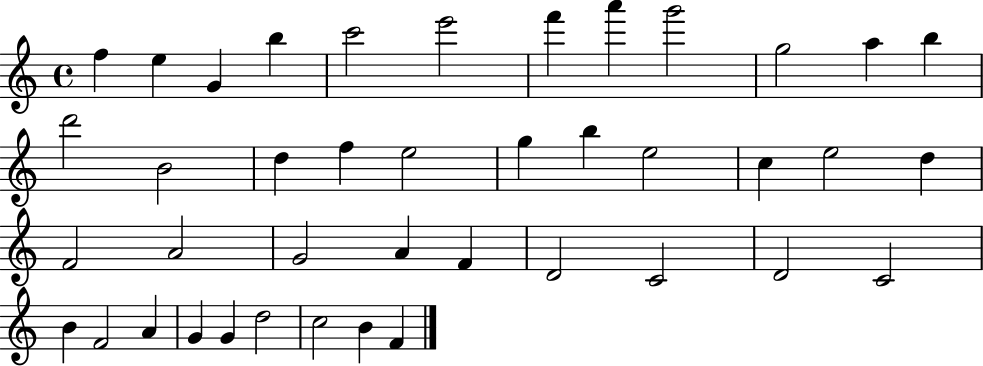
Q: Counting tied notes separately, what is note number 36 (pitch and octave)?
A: G4